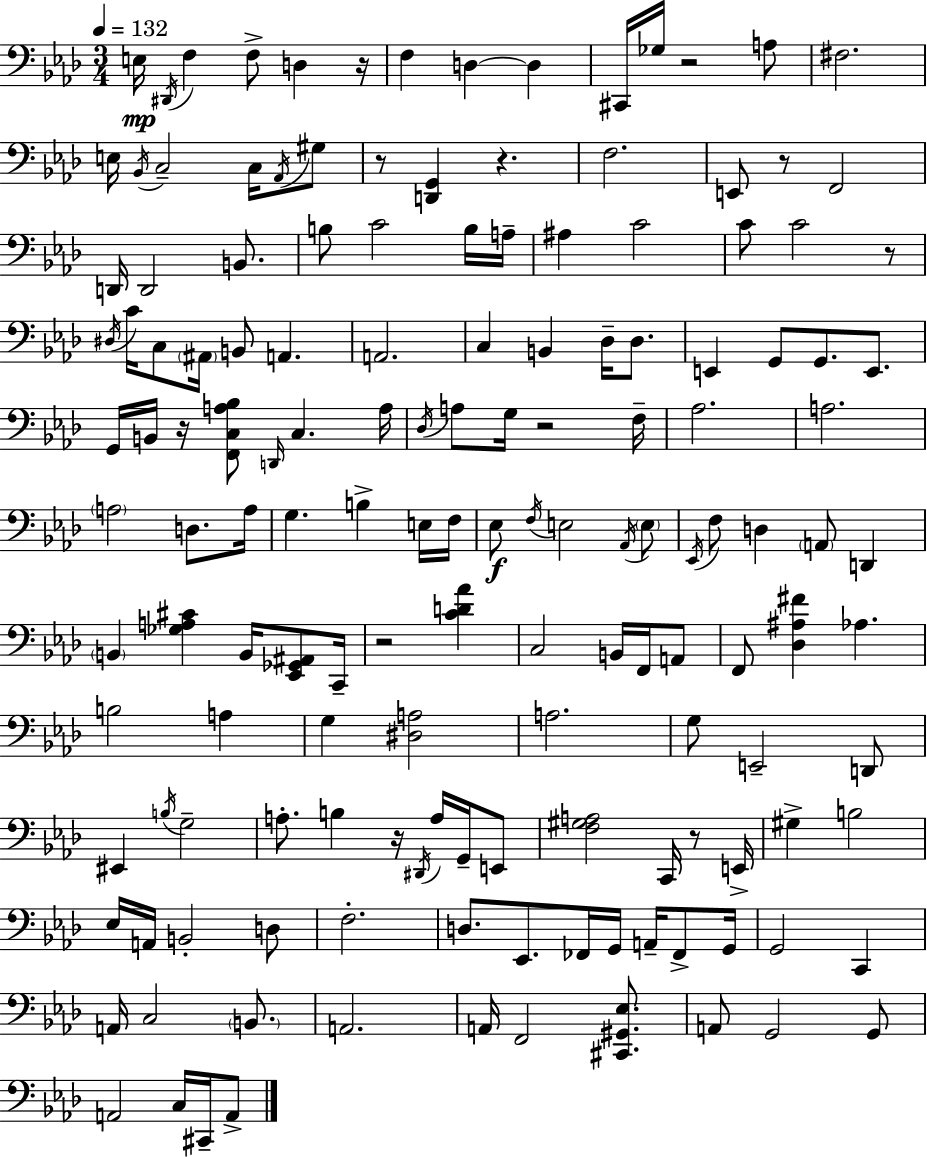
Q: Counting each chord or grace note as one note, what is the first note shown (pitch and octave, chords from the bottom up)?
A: E3